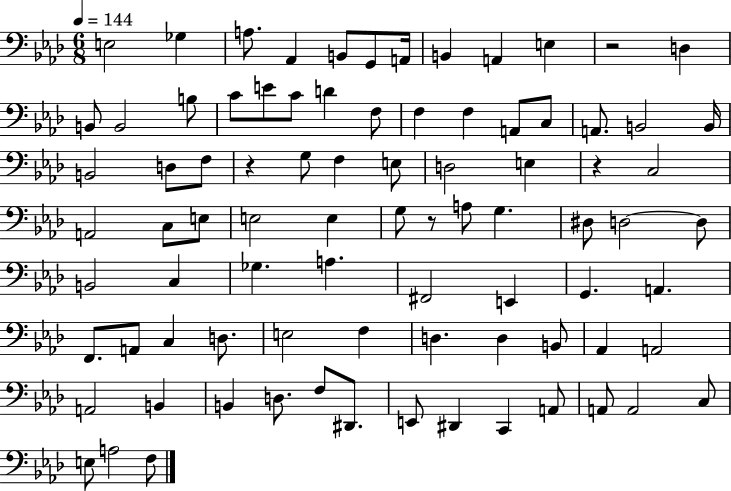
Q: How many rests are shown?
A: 4